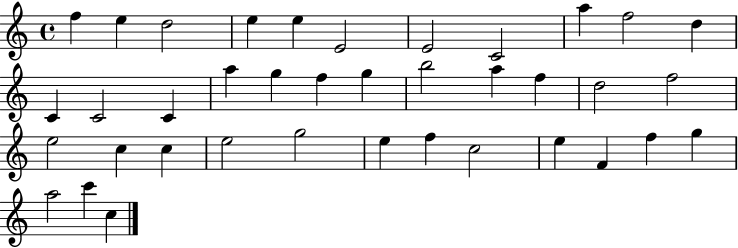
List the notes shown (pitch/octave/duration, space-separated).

F5/q E5/q D5/h E5/q E5/q E4/h E4/h C4/h A5/q F5/h D5/q C4/q C4/h C4/q A5/q G5/q F5/q G5/q B5/h A5/q F5/q D5/h F5/h E5/h C5/q C5/q E5/h G5/h E5/q F5/q C5/h E5/q F4/q F5/q G5/q A5/h C6/q C5/q